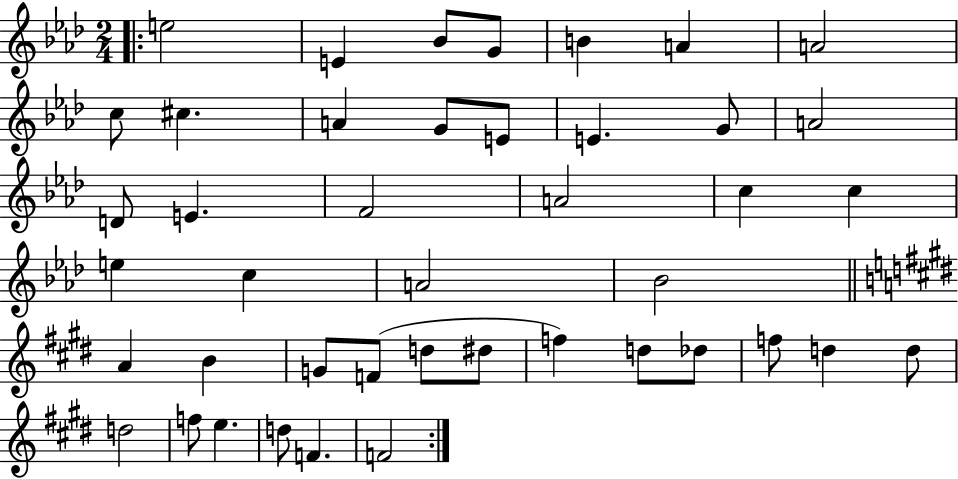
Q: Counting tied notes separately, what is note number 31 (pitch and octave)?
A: D#5